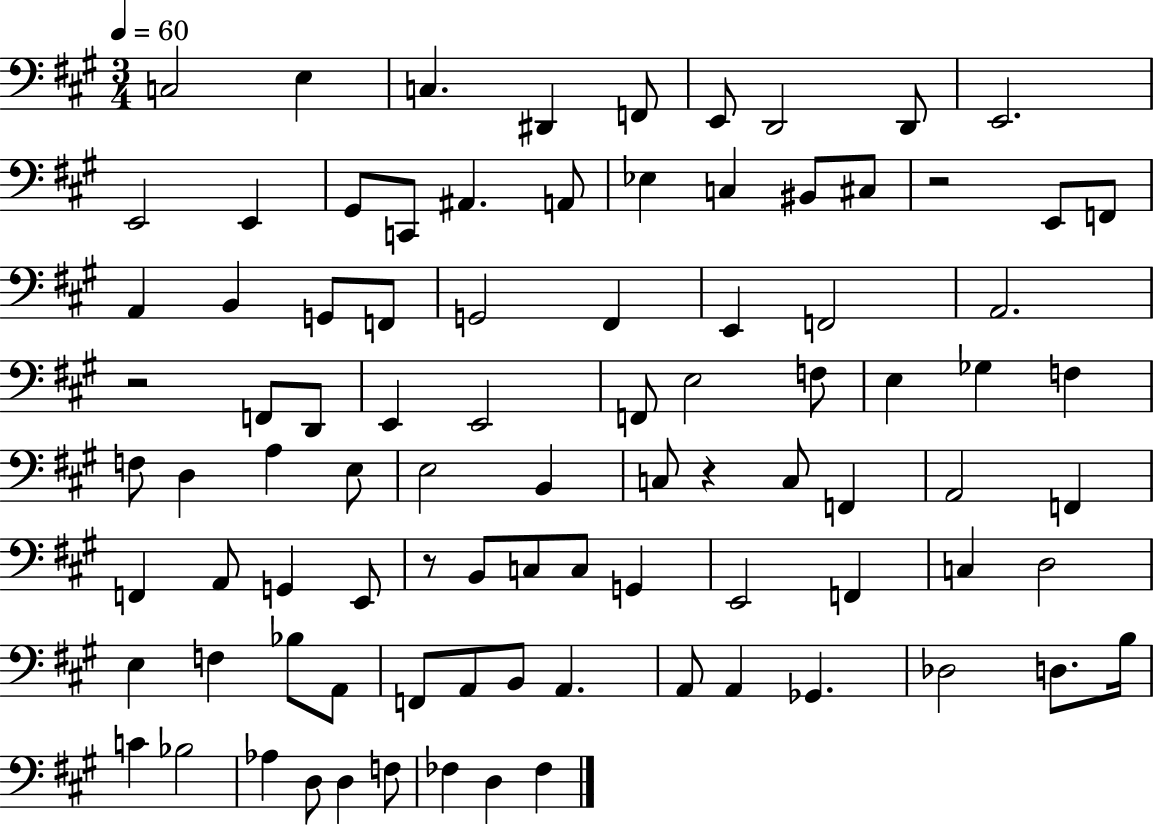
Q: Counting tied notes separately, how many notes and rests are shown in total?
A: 90